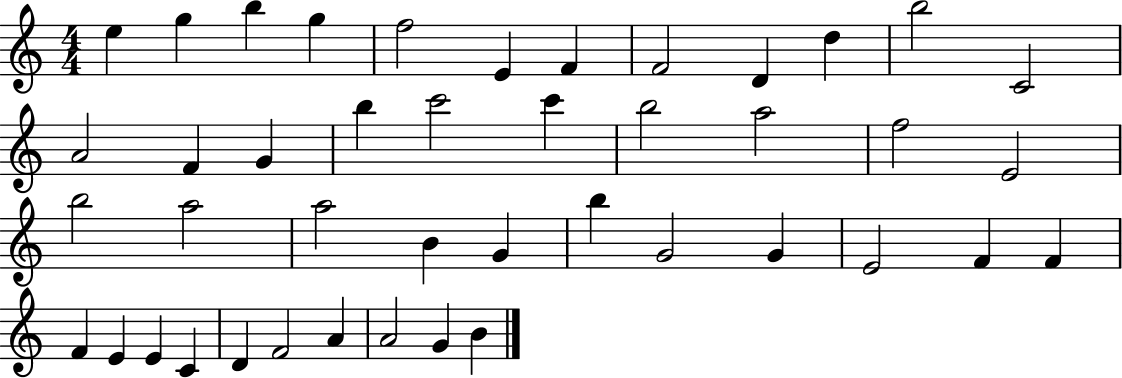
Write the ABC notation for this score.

X:1
T:
M:4/4
L:1/8
K:C
e2 g2 b2 g2 | f4 E2 F2 | F4 D2 d2 | b4 C4 |
A4 F2 G2 | b2 c'4 c'2 | b4 a4 | f4 E4 |
b4 a4 | a4 B2 G2 | b2 G4 G2 | E4 F2 F2 |
F2 E2 E2 C2 | D2 F4 A2 | A4 G2 B2 |]